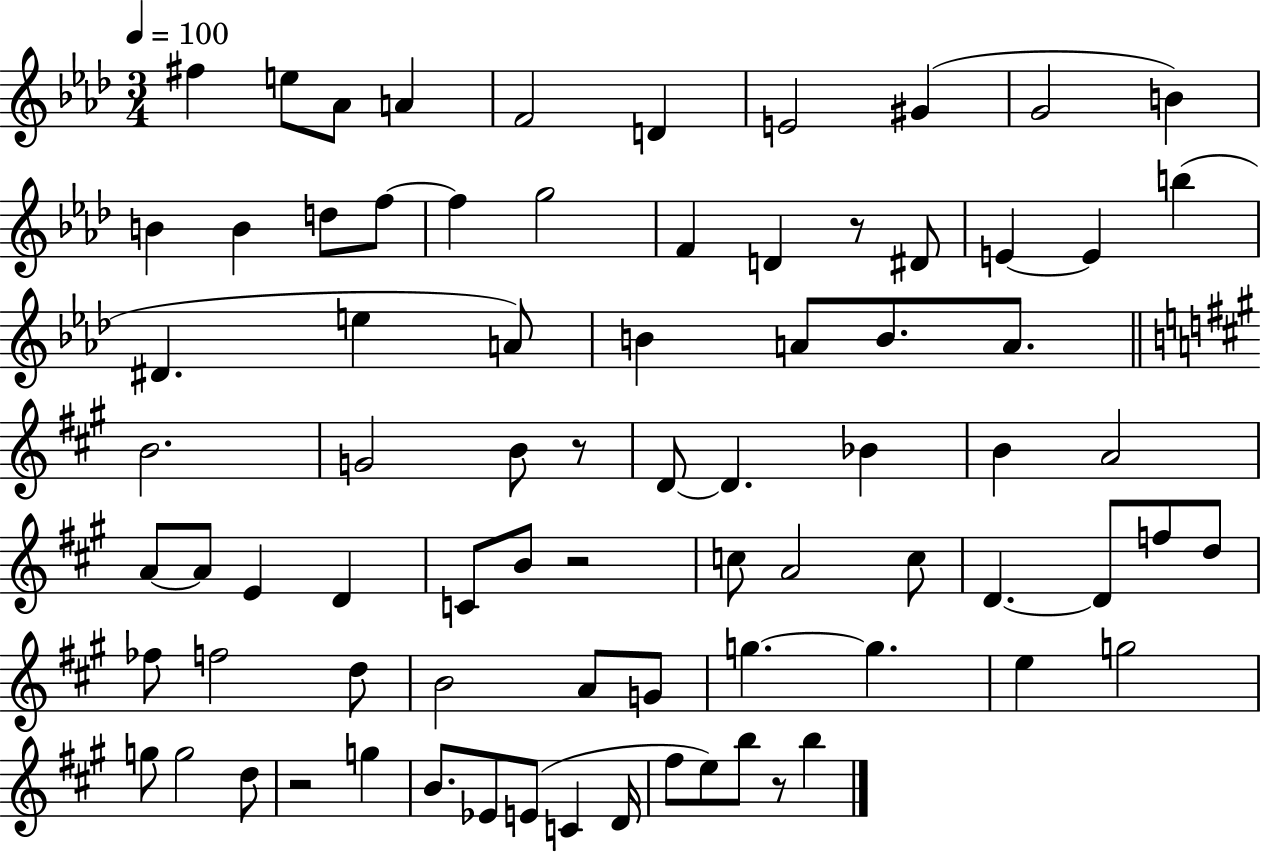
X:1
T:
M:3/4
L:1/8
Q:1/4=100
K:Ab
^f2 =e A =A2 | F4 =D2 | =E4 (^G2 | G4 =B2) |
=B2 =B2 =d f- | f2 g4 | F2 =D2 z ^D | =E2- =E2 (=b2 |
^D3 =e2 =A) | =B2 =A =B3/2 =A3/2 ||
K:A
B6 | =G4 B z | D- D3 _B2 | B2 A4 |
A- A E2 D2 | =C B z4 | =c A4 =c | D3- D =f d |
_f =f4 d | B4 A =G | =g3- =g3 | e2 =g4 |
=g =g4 d | z4 =g2 | B3/2 _E (=E =C2 D/2 | f e) b z b2 |]